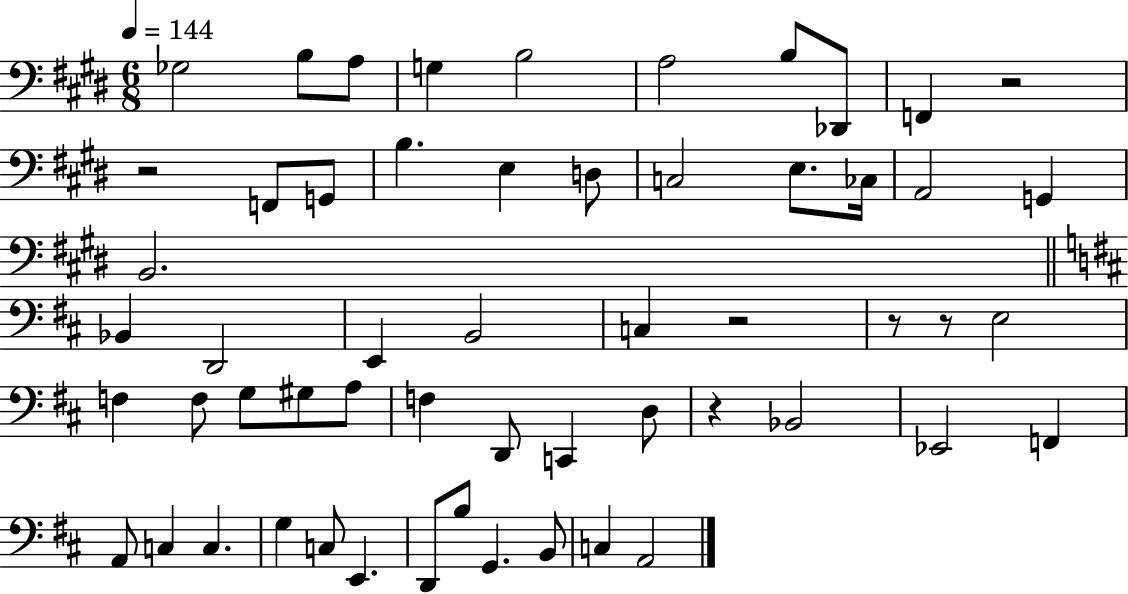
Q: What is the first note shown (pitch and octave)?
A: Gb3